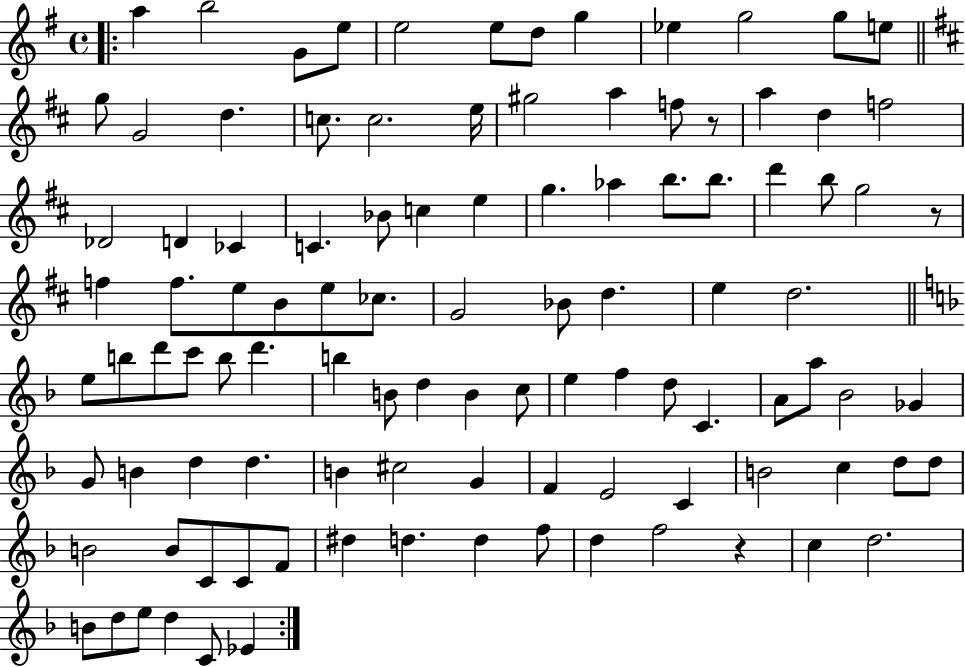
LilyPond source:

{
  \clef treble
  \time 4/4
  \defaultTimeSignature
  \key g \major
  \repeat volta 2 { \bar ".|:" a''4 b''2 g'8 e''8 | e''2 e''8 d''8 g''4 | ees''4 g''2 g''8 e''8 | \bar "||" \break \key b \minor g''8 g'2 d''4. | c''8. c''2. e''16 | gis''2 a''4 f''8 r8 | a''4 d''4 f''2 | \break des'2 d'4 ces'4 | c'4. bes'8 c''4 e''4 | g''4. aes''4 b''8. b''8. | d'''4 b''8 g''2 r8 | \break f''4 f''8. e''8 b'8 e''8 ces''8. | g'2 bes'8 d''4. | e''4 d''2. | \bar "||" \break \key f \major e''8 b''8 d'''8 c'''8 b''8 d'''4. | b''4 b'8 d''4 b'4 c''8 | e''4 f''4 d''8 c'4. | a'8 a''8 bes'2 ges'4 | \break g'8 b'4 d''4 d''4. | b'4 cis''2 g'4 | f'4 e'2 c'4 | b'2 c''4 d''8 d''8 | \break b'2 b'8 c'8 c'8 f'8 | dis''4 d''4. d''4 f''8 | d''4 f''2 r4 | c''4 d''2. | \break b'8 d''8 e''8 d''4 c'8 ees'4 | }
}